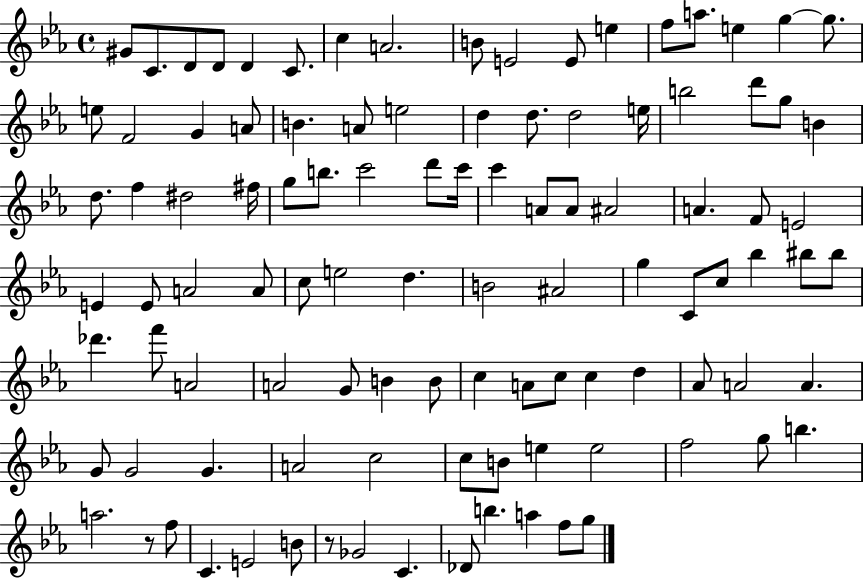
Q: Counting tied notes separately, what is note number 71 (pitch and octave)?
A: C5